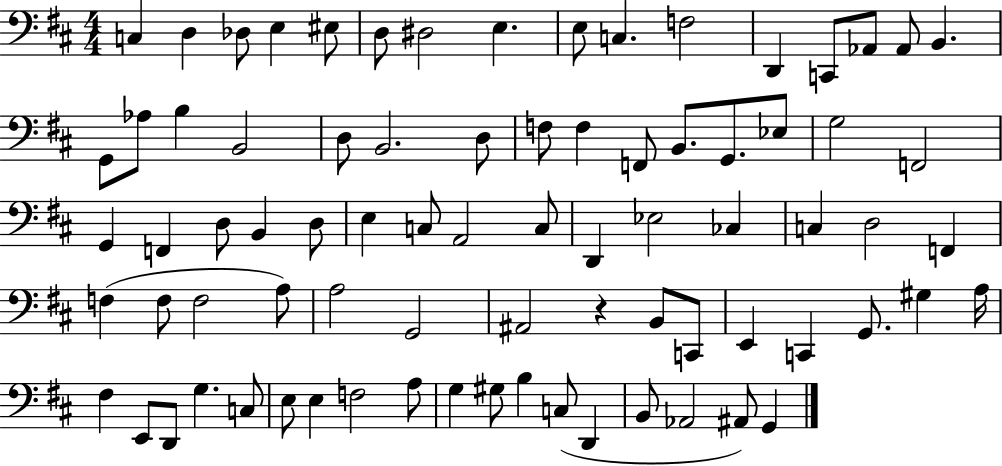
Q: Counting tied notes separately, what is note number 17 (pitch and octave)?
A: G2